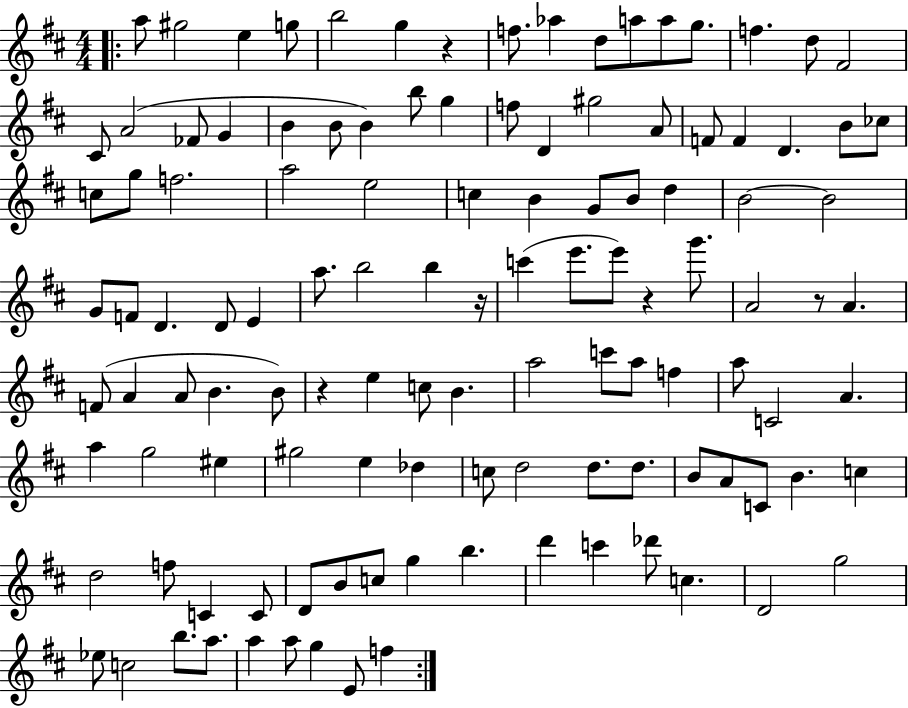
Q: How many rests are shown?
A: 5